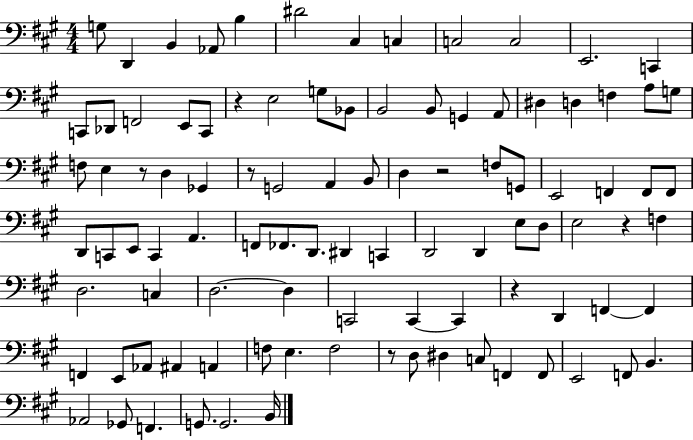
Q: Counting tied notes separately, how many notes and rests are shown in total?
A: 98